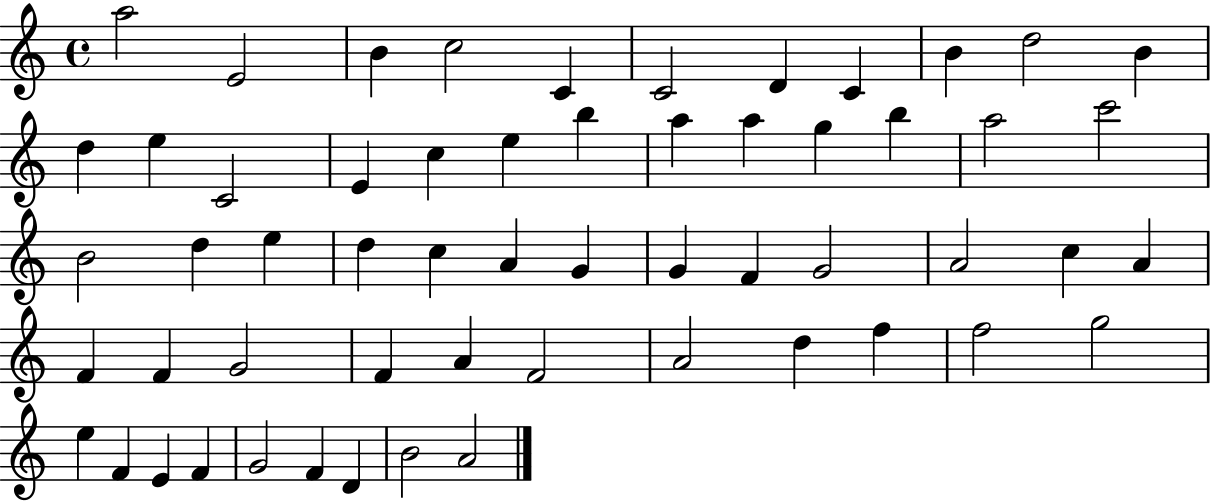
A5/h E4/h B4/q C5/h C4/q C4/h D4/q C4/q B4/q D5/h B4/q D5/q E5/q C4/h E4/q C5/q E5/q B5/q A5/q A5/q G5/q B5/q A5/h C6/h B4/h D5/q E5/q D5/q C5/q A4/q G4/q G4/q F4/q G4/h A4/h C5/q A4/q F4/q F4/q G4/h F4/q A4/q F4/h A4/h D5/q F5/q F5/h G5/h E5/q F4/q E4/q F4/q G4/h F4/q D4/q B4/h A4/h